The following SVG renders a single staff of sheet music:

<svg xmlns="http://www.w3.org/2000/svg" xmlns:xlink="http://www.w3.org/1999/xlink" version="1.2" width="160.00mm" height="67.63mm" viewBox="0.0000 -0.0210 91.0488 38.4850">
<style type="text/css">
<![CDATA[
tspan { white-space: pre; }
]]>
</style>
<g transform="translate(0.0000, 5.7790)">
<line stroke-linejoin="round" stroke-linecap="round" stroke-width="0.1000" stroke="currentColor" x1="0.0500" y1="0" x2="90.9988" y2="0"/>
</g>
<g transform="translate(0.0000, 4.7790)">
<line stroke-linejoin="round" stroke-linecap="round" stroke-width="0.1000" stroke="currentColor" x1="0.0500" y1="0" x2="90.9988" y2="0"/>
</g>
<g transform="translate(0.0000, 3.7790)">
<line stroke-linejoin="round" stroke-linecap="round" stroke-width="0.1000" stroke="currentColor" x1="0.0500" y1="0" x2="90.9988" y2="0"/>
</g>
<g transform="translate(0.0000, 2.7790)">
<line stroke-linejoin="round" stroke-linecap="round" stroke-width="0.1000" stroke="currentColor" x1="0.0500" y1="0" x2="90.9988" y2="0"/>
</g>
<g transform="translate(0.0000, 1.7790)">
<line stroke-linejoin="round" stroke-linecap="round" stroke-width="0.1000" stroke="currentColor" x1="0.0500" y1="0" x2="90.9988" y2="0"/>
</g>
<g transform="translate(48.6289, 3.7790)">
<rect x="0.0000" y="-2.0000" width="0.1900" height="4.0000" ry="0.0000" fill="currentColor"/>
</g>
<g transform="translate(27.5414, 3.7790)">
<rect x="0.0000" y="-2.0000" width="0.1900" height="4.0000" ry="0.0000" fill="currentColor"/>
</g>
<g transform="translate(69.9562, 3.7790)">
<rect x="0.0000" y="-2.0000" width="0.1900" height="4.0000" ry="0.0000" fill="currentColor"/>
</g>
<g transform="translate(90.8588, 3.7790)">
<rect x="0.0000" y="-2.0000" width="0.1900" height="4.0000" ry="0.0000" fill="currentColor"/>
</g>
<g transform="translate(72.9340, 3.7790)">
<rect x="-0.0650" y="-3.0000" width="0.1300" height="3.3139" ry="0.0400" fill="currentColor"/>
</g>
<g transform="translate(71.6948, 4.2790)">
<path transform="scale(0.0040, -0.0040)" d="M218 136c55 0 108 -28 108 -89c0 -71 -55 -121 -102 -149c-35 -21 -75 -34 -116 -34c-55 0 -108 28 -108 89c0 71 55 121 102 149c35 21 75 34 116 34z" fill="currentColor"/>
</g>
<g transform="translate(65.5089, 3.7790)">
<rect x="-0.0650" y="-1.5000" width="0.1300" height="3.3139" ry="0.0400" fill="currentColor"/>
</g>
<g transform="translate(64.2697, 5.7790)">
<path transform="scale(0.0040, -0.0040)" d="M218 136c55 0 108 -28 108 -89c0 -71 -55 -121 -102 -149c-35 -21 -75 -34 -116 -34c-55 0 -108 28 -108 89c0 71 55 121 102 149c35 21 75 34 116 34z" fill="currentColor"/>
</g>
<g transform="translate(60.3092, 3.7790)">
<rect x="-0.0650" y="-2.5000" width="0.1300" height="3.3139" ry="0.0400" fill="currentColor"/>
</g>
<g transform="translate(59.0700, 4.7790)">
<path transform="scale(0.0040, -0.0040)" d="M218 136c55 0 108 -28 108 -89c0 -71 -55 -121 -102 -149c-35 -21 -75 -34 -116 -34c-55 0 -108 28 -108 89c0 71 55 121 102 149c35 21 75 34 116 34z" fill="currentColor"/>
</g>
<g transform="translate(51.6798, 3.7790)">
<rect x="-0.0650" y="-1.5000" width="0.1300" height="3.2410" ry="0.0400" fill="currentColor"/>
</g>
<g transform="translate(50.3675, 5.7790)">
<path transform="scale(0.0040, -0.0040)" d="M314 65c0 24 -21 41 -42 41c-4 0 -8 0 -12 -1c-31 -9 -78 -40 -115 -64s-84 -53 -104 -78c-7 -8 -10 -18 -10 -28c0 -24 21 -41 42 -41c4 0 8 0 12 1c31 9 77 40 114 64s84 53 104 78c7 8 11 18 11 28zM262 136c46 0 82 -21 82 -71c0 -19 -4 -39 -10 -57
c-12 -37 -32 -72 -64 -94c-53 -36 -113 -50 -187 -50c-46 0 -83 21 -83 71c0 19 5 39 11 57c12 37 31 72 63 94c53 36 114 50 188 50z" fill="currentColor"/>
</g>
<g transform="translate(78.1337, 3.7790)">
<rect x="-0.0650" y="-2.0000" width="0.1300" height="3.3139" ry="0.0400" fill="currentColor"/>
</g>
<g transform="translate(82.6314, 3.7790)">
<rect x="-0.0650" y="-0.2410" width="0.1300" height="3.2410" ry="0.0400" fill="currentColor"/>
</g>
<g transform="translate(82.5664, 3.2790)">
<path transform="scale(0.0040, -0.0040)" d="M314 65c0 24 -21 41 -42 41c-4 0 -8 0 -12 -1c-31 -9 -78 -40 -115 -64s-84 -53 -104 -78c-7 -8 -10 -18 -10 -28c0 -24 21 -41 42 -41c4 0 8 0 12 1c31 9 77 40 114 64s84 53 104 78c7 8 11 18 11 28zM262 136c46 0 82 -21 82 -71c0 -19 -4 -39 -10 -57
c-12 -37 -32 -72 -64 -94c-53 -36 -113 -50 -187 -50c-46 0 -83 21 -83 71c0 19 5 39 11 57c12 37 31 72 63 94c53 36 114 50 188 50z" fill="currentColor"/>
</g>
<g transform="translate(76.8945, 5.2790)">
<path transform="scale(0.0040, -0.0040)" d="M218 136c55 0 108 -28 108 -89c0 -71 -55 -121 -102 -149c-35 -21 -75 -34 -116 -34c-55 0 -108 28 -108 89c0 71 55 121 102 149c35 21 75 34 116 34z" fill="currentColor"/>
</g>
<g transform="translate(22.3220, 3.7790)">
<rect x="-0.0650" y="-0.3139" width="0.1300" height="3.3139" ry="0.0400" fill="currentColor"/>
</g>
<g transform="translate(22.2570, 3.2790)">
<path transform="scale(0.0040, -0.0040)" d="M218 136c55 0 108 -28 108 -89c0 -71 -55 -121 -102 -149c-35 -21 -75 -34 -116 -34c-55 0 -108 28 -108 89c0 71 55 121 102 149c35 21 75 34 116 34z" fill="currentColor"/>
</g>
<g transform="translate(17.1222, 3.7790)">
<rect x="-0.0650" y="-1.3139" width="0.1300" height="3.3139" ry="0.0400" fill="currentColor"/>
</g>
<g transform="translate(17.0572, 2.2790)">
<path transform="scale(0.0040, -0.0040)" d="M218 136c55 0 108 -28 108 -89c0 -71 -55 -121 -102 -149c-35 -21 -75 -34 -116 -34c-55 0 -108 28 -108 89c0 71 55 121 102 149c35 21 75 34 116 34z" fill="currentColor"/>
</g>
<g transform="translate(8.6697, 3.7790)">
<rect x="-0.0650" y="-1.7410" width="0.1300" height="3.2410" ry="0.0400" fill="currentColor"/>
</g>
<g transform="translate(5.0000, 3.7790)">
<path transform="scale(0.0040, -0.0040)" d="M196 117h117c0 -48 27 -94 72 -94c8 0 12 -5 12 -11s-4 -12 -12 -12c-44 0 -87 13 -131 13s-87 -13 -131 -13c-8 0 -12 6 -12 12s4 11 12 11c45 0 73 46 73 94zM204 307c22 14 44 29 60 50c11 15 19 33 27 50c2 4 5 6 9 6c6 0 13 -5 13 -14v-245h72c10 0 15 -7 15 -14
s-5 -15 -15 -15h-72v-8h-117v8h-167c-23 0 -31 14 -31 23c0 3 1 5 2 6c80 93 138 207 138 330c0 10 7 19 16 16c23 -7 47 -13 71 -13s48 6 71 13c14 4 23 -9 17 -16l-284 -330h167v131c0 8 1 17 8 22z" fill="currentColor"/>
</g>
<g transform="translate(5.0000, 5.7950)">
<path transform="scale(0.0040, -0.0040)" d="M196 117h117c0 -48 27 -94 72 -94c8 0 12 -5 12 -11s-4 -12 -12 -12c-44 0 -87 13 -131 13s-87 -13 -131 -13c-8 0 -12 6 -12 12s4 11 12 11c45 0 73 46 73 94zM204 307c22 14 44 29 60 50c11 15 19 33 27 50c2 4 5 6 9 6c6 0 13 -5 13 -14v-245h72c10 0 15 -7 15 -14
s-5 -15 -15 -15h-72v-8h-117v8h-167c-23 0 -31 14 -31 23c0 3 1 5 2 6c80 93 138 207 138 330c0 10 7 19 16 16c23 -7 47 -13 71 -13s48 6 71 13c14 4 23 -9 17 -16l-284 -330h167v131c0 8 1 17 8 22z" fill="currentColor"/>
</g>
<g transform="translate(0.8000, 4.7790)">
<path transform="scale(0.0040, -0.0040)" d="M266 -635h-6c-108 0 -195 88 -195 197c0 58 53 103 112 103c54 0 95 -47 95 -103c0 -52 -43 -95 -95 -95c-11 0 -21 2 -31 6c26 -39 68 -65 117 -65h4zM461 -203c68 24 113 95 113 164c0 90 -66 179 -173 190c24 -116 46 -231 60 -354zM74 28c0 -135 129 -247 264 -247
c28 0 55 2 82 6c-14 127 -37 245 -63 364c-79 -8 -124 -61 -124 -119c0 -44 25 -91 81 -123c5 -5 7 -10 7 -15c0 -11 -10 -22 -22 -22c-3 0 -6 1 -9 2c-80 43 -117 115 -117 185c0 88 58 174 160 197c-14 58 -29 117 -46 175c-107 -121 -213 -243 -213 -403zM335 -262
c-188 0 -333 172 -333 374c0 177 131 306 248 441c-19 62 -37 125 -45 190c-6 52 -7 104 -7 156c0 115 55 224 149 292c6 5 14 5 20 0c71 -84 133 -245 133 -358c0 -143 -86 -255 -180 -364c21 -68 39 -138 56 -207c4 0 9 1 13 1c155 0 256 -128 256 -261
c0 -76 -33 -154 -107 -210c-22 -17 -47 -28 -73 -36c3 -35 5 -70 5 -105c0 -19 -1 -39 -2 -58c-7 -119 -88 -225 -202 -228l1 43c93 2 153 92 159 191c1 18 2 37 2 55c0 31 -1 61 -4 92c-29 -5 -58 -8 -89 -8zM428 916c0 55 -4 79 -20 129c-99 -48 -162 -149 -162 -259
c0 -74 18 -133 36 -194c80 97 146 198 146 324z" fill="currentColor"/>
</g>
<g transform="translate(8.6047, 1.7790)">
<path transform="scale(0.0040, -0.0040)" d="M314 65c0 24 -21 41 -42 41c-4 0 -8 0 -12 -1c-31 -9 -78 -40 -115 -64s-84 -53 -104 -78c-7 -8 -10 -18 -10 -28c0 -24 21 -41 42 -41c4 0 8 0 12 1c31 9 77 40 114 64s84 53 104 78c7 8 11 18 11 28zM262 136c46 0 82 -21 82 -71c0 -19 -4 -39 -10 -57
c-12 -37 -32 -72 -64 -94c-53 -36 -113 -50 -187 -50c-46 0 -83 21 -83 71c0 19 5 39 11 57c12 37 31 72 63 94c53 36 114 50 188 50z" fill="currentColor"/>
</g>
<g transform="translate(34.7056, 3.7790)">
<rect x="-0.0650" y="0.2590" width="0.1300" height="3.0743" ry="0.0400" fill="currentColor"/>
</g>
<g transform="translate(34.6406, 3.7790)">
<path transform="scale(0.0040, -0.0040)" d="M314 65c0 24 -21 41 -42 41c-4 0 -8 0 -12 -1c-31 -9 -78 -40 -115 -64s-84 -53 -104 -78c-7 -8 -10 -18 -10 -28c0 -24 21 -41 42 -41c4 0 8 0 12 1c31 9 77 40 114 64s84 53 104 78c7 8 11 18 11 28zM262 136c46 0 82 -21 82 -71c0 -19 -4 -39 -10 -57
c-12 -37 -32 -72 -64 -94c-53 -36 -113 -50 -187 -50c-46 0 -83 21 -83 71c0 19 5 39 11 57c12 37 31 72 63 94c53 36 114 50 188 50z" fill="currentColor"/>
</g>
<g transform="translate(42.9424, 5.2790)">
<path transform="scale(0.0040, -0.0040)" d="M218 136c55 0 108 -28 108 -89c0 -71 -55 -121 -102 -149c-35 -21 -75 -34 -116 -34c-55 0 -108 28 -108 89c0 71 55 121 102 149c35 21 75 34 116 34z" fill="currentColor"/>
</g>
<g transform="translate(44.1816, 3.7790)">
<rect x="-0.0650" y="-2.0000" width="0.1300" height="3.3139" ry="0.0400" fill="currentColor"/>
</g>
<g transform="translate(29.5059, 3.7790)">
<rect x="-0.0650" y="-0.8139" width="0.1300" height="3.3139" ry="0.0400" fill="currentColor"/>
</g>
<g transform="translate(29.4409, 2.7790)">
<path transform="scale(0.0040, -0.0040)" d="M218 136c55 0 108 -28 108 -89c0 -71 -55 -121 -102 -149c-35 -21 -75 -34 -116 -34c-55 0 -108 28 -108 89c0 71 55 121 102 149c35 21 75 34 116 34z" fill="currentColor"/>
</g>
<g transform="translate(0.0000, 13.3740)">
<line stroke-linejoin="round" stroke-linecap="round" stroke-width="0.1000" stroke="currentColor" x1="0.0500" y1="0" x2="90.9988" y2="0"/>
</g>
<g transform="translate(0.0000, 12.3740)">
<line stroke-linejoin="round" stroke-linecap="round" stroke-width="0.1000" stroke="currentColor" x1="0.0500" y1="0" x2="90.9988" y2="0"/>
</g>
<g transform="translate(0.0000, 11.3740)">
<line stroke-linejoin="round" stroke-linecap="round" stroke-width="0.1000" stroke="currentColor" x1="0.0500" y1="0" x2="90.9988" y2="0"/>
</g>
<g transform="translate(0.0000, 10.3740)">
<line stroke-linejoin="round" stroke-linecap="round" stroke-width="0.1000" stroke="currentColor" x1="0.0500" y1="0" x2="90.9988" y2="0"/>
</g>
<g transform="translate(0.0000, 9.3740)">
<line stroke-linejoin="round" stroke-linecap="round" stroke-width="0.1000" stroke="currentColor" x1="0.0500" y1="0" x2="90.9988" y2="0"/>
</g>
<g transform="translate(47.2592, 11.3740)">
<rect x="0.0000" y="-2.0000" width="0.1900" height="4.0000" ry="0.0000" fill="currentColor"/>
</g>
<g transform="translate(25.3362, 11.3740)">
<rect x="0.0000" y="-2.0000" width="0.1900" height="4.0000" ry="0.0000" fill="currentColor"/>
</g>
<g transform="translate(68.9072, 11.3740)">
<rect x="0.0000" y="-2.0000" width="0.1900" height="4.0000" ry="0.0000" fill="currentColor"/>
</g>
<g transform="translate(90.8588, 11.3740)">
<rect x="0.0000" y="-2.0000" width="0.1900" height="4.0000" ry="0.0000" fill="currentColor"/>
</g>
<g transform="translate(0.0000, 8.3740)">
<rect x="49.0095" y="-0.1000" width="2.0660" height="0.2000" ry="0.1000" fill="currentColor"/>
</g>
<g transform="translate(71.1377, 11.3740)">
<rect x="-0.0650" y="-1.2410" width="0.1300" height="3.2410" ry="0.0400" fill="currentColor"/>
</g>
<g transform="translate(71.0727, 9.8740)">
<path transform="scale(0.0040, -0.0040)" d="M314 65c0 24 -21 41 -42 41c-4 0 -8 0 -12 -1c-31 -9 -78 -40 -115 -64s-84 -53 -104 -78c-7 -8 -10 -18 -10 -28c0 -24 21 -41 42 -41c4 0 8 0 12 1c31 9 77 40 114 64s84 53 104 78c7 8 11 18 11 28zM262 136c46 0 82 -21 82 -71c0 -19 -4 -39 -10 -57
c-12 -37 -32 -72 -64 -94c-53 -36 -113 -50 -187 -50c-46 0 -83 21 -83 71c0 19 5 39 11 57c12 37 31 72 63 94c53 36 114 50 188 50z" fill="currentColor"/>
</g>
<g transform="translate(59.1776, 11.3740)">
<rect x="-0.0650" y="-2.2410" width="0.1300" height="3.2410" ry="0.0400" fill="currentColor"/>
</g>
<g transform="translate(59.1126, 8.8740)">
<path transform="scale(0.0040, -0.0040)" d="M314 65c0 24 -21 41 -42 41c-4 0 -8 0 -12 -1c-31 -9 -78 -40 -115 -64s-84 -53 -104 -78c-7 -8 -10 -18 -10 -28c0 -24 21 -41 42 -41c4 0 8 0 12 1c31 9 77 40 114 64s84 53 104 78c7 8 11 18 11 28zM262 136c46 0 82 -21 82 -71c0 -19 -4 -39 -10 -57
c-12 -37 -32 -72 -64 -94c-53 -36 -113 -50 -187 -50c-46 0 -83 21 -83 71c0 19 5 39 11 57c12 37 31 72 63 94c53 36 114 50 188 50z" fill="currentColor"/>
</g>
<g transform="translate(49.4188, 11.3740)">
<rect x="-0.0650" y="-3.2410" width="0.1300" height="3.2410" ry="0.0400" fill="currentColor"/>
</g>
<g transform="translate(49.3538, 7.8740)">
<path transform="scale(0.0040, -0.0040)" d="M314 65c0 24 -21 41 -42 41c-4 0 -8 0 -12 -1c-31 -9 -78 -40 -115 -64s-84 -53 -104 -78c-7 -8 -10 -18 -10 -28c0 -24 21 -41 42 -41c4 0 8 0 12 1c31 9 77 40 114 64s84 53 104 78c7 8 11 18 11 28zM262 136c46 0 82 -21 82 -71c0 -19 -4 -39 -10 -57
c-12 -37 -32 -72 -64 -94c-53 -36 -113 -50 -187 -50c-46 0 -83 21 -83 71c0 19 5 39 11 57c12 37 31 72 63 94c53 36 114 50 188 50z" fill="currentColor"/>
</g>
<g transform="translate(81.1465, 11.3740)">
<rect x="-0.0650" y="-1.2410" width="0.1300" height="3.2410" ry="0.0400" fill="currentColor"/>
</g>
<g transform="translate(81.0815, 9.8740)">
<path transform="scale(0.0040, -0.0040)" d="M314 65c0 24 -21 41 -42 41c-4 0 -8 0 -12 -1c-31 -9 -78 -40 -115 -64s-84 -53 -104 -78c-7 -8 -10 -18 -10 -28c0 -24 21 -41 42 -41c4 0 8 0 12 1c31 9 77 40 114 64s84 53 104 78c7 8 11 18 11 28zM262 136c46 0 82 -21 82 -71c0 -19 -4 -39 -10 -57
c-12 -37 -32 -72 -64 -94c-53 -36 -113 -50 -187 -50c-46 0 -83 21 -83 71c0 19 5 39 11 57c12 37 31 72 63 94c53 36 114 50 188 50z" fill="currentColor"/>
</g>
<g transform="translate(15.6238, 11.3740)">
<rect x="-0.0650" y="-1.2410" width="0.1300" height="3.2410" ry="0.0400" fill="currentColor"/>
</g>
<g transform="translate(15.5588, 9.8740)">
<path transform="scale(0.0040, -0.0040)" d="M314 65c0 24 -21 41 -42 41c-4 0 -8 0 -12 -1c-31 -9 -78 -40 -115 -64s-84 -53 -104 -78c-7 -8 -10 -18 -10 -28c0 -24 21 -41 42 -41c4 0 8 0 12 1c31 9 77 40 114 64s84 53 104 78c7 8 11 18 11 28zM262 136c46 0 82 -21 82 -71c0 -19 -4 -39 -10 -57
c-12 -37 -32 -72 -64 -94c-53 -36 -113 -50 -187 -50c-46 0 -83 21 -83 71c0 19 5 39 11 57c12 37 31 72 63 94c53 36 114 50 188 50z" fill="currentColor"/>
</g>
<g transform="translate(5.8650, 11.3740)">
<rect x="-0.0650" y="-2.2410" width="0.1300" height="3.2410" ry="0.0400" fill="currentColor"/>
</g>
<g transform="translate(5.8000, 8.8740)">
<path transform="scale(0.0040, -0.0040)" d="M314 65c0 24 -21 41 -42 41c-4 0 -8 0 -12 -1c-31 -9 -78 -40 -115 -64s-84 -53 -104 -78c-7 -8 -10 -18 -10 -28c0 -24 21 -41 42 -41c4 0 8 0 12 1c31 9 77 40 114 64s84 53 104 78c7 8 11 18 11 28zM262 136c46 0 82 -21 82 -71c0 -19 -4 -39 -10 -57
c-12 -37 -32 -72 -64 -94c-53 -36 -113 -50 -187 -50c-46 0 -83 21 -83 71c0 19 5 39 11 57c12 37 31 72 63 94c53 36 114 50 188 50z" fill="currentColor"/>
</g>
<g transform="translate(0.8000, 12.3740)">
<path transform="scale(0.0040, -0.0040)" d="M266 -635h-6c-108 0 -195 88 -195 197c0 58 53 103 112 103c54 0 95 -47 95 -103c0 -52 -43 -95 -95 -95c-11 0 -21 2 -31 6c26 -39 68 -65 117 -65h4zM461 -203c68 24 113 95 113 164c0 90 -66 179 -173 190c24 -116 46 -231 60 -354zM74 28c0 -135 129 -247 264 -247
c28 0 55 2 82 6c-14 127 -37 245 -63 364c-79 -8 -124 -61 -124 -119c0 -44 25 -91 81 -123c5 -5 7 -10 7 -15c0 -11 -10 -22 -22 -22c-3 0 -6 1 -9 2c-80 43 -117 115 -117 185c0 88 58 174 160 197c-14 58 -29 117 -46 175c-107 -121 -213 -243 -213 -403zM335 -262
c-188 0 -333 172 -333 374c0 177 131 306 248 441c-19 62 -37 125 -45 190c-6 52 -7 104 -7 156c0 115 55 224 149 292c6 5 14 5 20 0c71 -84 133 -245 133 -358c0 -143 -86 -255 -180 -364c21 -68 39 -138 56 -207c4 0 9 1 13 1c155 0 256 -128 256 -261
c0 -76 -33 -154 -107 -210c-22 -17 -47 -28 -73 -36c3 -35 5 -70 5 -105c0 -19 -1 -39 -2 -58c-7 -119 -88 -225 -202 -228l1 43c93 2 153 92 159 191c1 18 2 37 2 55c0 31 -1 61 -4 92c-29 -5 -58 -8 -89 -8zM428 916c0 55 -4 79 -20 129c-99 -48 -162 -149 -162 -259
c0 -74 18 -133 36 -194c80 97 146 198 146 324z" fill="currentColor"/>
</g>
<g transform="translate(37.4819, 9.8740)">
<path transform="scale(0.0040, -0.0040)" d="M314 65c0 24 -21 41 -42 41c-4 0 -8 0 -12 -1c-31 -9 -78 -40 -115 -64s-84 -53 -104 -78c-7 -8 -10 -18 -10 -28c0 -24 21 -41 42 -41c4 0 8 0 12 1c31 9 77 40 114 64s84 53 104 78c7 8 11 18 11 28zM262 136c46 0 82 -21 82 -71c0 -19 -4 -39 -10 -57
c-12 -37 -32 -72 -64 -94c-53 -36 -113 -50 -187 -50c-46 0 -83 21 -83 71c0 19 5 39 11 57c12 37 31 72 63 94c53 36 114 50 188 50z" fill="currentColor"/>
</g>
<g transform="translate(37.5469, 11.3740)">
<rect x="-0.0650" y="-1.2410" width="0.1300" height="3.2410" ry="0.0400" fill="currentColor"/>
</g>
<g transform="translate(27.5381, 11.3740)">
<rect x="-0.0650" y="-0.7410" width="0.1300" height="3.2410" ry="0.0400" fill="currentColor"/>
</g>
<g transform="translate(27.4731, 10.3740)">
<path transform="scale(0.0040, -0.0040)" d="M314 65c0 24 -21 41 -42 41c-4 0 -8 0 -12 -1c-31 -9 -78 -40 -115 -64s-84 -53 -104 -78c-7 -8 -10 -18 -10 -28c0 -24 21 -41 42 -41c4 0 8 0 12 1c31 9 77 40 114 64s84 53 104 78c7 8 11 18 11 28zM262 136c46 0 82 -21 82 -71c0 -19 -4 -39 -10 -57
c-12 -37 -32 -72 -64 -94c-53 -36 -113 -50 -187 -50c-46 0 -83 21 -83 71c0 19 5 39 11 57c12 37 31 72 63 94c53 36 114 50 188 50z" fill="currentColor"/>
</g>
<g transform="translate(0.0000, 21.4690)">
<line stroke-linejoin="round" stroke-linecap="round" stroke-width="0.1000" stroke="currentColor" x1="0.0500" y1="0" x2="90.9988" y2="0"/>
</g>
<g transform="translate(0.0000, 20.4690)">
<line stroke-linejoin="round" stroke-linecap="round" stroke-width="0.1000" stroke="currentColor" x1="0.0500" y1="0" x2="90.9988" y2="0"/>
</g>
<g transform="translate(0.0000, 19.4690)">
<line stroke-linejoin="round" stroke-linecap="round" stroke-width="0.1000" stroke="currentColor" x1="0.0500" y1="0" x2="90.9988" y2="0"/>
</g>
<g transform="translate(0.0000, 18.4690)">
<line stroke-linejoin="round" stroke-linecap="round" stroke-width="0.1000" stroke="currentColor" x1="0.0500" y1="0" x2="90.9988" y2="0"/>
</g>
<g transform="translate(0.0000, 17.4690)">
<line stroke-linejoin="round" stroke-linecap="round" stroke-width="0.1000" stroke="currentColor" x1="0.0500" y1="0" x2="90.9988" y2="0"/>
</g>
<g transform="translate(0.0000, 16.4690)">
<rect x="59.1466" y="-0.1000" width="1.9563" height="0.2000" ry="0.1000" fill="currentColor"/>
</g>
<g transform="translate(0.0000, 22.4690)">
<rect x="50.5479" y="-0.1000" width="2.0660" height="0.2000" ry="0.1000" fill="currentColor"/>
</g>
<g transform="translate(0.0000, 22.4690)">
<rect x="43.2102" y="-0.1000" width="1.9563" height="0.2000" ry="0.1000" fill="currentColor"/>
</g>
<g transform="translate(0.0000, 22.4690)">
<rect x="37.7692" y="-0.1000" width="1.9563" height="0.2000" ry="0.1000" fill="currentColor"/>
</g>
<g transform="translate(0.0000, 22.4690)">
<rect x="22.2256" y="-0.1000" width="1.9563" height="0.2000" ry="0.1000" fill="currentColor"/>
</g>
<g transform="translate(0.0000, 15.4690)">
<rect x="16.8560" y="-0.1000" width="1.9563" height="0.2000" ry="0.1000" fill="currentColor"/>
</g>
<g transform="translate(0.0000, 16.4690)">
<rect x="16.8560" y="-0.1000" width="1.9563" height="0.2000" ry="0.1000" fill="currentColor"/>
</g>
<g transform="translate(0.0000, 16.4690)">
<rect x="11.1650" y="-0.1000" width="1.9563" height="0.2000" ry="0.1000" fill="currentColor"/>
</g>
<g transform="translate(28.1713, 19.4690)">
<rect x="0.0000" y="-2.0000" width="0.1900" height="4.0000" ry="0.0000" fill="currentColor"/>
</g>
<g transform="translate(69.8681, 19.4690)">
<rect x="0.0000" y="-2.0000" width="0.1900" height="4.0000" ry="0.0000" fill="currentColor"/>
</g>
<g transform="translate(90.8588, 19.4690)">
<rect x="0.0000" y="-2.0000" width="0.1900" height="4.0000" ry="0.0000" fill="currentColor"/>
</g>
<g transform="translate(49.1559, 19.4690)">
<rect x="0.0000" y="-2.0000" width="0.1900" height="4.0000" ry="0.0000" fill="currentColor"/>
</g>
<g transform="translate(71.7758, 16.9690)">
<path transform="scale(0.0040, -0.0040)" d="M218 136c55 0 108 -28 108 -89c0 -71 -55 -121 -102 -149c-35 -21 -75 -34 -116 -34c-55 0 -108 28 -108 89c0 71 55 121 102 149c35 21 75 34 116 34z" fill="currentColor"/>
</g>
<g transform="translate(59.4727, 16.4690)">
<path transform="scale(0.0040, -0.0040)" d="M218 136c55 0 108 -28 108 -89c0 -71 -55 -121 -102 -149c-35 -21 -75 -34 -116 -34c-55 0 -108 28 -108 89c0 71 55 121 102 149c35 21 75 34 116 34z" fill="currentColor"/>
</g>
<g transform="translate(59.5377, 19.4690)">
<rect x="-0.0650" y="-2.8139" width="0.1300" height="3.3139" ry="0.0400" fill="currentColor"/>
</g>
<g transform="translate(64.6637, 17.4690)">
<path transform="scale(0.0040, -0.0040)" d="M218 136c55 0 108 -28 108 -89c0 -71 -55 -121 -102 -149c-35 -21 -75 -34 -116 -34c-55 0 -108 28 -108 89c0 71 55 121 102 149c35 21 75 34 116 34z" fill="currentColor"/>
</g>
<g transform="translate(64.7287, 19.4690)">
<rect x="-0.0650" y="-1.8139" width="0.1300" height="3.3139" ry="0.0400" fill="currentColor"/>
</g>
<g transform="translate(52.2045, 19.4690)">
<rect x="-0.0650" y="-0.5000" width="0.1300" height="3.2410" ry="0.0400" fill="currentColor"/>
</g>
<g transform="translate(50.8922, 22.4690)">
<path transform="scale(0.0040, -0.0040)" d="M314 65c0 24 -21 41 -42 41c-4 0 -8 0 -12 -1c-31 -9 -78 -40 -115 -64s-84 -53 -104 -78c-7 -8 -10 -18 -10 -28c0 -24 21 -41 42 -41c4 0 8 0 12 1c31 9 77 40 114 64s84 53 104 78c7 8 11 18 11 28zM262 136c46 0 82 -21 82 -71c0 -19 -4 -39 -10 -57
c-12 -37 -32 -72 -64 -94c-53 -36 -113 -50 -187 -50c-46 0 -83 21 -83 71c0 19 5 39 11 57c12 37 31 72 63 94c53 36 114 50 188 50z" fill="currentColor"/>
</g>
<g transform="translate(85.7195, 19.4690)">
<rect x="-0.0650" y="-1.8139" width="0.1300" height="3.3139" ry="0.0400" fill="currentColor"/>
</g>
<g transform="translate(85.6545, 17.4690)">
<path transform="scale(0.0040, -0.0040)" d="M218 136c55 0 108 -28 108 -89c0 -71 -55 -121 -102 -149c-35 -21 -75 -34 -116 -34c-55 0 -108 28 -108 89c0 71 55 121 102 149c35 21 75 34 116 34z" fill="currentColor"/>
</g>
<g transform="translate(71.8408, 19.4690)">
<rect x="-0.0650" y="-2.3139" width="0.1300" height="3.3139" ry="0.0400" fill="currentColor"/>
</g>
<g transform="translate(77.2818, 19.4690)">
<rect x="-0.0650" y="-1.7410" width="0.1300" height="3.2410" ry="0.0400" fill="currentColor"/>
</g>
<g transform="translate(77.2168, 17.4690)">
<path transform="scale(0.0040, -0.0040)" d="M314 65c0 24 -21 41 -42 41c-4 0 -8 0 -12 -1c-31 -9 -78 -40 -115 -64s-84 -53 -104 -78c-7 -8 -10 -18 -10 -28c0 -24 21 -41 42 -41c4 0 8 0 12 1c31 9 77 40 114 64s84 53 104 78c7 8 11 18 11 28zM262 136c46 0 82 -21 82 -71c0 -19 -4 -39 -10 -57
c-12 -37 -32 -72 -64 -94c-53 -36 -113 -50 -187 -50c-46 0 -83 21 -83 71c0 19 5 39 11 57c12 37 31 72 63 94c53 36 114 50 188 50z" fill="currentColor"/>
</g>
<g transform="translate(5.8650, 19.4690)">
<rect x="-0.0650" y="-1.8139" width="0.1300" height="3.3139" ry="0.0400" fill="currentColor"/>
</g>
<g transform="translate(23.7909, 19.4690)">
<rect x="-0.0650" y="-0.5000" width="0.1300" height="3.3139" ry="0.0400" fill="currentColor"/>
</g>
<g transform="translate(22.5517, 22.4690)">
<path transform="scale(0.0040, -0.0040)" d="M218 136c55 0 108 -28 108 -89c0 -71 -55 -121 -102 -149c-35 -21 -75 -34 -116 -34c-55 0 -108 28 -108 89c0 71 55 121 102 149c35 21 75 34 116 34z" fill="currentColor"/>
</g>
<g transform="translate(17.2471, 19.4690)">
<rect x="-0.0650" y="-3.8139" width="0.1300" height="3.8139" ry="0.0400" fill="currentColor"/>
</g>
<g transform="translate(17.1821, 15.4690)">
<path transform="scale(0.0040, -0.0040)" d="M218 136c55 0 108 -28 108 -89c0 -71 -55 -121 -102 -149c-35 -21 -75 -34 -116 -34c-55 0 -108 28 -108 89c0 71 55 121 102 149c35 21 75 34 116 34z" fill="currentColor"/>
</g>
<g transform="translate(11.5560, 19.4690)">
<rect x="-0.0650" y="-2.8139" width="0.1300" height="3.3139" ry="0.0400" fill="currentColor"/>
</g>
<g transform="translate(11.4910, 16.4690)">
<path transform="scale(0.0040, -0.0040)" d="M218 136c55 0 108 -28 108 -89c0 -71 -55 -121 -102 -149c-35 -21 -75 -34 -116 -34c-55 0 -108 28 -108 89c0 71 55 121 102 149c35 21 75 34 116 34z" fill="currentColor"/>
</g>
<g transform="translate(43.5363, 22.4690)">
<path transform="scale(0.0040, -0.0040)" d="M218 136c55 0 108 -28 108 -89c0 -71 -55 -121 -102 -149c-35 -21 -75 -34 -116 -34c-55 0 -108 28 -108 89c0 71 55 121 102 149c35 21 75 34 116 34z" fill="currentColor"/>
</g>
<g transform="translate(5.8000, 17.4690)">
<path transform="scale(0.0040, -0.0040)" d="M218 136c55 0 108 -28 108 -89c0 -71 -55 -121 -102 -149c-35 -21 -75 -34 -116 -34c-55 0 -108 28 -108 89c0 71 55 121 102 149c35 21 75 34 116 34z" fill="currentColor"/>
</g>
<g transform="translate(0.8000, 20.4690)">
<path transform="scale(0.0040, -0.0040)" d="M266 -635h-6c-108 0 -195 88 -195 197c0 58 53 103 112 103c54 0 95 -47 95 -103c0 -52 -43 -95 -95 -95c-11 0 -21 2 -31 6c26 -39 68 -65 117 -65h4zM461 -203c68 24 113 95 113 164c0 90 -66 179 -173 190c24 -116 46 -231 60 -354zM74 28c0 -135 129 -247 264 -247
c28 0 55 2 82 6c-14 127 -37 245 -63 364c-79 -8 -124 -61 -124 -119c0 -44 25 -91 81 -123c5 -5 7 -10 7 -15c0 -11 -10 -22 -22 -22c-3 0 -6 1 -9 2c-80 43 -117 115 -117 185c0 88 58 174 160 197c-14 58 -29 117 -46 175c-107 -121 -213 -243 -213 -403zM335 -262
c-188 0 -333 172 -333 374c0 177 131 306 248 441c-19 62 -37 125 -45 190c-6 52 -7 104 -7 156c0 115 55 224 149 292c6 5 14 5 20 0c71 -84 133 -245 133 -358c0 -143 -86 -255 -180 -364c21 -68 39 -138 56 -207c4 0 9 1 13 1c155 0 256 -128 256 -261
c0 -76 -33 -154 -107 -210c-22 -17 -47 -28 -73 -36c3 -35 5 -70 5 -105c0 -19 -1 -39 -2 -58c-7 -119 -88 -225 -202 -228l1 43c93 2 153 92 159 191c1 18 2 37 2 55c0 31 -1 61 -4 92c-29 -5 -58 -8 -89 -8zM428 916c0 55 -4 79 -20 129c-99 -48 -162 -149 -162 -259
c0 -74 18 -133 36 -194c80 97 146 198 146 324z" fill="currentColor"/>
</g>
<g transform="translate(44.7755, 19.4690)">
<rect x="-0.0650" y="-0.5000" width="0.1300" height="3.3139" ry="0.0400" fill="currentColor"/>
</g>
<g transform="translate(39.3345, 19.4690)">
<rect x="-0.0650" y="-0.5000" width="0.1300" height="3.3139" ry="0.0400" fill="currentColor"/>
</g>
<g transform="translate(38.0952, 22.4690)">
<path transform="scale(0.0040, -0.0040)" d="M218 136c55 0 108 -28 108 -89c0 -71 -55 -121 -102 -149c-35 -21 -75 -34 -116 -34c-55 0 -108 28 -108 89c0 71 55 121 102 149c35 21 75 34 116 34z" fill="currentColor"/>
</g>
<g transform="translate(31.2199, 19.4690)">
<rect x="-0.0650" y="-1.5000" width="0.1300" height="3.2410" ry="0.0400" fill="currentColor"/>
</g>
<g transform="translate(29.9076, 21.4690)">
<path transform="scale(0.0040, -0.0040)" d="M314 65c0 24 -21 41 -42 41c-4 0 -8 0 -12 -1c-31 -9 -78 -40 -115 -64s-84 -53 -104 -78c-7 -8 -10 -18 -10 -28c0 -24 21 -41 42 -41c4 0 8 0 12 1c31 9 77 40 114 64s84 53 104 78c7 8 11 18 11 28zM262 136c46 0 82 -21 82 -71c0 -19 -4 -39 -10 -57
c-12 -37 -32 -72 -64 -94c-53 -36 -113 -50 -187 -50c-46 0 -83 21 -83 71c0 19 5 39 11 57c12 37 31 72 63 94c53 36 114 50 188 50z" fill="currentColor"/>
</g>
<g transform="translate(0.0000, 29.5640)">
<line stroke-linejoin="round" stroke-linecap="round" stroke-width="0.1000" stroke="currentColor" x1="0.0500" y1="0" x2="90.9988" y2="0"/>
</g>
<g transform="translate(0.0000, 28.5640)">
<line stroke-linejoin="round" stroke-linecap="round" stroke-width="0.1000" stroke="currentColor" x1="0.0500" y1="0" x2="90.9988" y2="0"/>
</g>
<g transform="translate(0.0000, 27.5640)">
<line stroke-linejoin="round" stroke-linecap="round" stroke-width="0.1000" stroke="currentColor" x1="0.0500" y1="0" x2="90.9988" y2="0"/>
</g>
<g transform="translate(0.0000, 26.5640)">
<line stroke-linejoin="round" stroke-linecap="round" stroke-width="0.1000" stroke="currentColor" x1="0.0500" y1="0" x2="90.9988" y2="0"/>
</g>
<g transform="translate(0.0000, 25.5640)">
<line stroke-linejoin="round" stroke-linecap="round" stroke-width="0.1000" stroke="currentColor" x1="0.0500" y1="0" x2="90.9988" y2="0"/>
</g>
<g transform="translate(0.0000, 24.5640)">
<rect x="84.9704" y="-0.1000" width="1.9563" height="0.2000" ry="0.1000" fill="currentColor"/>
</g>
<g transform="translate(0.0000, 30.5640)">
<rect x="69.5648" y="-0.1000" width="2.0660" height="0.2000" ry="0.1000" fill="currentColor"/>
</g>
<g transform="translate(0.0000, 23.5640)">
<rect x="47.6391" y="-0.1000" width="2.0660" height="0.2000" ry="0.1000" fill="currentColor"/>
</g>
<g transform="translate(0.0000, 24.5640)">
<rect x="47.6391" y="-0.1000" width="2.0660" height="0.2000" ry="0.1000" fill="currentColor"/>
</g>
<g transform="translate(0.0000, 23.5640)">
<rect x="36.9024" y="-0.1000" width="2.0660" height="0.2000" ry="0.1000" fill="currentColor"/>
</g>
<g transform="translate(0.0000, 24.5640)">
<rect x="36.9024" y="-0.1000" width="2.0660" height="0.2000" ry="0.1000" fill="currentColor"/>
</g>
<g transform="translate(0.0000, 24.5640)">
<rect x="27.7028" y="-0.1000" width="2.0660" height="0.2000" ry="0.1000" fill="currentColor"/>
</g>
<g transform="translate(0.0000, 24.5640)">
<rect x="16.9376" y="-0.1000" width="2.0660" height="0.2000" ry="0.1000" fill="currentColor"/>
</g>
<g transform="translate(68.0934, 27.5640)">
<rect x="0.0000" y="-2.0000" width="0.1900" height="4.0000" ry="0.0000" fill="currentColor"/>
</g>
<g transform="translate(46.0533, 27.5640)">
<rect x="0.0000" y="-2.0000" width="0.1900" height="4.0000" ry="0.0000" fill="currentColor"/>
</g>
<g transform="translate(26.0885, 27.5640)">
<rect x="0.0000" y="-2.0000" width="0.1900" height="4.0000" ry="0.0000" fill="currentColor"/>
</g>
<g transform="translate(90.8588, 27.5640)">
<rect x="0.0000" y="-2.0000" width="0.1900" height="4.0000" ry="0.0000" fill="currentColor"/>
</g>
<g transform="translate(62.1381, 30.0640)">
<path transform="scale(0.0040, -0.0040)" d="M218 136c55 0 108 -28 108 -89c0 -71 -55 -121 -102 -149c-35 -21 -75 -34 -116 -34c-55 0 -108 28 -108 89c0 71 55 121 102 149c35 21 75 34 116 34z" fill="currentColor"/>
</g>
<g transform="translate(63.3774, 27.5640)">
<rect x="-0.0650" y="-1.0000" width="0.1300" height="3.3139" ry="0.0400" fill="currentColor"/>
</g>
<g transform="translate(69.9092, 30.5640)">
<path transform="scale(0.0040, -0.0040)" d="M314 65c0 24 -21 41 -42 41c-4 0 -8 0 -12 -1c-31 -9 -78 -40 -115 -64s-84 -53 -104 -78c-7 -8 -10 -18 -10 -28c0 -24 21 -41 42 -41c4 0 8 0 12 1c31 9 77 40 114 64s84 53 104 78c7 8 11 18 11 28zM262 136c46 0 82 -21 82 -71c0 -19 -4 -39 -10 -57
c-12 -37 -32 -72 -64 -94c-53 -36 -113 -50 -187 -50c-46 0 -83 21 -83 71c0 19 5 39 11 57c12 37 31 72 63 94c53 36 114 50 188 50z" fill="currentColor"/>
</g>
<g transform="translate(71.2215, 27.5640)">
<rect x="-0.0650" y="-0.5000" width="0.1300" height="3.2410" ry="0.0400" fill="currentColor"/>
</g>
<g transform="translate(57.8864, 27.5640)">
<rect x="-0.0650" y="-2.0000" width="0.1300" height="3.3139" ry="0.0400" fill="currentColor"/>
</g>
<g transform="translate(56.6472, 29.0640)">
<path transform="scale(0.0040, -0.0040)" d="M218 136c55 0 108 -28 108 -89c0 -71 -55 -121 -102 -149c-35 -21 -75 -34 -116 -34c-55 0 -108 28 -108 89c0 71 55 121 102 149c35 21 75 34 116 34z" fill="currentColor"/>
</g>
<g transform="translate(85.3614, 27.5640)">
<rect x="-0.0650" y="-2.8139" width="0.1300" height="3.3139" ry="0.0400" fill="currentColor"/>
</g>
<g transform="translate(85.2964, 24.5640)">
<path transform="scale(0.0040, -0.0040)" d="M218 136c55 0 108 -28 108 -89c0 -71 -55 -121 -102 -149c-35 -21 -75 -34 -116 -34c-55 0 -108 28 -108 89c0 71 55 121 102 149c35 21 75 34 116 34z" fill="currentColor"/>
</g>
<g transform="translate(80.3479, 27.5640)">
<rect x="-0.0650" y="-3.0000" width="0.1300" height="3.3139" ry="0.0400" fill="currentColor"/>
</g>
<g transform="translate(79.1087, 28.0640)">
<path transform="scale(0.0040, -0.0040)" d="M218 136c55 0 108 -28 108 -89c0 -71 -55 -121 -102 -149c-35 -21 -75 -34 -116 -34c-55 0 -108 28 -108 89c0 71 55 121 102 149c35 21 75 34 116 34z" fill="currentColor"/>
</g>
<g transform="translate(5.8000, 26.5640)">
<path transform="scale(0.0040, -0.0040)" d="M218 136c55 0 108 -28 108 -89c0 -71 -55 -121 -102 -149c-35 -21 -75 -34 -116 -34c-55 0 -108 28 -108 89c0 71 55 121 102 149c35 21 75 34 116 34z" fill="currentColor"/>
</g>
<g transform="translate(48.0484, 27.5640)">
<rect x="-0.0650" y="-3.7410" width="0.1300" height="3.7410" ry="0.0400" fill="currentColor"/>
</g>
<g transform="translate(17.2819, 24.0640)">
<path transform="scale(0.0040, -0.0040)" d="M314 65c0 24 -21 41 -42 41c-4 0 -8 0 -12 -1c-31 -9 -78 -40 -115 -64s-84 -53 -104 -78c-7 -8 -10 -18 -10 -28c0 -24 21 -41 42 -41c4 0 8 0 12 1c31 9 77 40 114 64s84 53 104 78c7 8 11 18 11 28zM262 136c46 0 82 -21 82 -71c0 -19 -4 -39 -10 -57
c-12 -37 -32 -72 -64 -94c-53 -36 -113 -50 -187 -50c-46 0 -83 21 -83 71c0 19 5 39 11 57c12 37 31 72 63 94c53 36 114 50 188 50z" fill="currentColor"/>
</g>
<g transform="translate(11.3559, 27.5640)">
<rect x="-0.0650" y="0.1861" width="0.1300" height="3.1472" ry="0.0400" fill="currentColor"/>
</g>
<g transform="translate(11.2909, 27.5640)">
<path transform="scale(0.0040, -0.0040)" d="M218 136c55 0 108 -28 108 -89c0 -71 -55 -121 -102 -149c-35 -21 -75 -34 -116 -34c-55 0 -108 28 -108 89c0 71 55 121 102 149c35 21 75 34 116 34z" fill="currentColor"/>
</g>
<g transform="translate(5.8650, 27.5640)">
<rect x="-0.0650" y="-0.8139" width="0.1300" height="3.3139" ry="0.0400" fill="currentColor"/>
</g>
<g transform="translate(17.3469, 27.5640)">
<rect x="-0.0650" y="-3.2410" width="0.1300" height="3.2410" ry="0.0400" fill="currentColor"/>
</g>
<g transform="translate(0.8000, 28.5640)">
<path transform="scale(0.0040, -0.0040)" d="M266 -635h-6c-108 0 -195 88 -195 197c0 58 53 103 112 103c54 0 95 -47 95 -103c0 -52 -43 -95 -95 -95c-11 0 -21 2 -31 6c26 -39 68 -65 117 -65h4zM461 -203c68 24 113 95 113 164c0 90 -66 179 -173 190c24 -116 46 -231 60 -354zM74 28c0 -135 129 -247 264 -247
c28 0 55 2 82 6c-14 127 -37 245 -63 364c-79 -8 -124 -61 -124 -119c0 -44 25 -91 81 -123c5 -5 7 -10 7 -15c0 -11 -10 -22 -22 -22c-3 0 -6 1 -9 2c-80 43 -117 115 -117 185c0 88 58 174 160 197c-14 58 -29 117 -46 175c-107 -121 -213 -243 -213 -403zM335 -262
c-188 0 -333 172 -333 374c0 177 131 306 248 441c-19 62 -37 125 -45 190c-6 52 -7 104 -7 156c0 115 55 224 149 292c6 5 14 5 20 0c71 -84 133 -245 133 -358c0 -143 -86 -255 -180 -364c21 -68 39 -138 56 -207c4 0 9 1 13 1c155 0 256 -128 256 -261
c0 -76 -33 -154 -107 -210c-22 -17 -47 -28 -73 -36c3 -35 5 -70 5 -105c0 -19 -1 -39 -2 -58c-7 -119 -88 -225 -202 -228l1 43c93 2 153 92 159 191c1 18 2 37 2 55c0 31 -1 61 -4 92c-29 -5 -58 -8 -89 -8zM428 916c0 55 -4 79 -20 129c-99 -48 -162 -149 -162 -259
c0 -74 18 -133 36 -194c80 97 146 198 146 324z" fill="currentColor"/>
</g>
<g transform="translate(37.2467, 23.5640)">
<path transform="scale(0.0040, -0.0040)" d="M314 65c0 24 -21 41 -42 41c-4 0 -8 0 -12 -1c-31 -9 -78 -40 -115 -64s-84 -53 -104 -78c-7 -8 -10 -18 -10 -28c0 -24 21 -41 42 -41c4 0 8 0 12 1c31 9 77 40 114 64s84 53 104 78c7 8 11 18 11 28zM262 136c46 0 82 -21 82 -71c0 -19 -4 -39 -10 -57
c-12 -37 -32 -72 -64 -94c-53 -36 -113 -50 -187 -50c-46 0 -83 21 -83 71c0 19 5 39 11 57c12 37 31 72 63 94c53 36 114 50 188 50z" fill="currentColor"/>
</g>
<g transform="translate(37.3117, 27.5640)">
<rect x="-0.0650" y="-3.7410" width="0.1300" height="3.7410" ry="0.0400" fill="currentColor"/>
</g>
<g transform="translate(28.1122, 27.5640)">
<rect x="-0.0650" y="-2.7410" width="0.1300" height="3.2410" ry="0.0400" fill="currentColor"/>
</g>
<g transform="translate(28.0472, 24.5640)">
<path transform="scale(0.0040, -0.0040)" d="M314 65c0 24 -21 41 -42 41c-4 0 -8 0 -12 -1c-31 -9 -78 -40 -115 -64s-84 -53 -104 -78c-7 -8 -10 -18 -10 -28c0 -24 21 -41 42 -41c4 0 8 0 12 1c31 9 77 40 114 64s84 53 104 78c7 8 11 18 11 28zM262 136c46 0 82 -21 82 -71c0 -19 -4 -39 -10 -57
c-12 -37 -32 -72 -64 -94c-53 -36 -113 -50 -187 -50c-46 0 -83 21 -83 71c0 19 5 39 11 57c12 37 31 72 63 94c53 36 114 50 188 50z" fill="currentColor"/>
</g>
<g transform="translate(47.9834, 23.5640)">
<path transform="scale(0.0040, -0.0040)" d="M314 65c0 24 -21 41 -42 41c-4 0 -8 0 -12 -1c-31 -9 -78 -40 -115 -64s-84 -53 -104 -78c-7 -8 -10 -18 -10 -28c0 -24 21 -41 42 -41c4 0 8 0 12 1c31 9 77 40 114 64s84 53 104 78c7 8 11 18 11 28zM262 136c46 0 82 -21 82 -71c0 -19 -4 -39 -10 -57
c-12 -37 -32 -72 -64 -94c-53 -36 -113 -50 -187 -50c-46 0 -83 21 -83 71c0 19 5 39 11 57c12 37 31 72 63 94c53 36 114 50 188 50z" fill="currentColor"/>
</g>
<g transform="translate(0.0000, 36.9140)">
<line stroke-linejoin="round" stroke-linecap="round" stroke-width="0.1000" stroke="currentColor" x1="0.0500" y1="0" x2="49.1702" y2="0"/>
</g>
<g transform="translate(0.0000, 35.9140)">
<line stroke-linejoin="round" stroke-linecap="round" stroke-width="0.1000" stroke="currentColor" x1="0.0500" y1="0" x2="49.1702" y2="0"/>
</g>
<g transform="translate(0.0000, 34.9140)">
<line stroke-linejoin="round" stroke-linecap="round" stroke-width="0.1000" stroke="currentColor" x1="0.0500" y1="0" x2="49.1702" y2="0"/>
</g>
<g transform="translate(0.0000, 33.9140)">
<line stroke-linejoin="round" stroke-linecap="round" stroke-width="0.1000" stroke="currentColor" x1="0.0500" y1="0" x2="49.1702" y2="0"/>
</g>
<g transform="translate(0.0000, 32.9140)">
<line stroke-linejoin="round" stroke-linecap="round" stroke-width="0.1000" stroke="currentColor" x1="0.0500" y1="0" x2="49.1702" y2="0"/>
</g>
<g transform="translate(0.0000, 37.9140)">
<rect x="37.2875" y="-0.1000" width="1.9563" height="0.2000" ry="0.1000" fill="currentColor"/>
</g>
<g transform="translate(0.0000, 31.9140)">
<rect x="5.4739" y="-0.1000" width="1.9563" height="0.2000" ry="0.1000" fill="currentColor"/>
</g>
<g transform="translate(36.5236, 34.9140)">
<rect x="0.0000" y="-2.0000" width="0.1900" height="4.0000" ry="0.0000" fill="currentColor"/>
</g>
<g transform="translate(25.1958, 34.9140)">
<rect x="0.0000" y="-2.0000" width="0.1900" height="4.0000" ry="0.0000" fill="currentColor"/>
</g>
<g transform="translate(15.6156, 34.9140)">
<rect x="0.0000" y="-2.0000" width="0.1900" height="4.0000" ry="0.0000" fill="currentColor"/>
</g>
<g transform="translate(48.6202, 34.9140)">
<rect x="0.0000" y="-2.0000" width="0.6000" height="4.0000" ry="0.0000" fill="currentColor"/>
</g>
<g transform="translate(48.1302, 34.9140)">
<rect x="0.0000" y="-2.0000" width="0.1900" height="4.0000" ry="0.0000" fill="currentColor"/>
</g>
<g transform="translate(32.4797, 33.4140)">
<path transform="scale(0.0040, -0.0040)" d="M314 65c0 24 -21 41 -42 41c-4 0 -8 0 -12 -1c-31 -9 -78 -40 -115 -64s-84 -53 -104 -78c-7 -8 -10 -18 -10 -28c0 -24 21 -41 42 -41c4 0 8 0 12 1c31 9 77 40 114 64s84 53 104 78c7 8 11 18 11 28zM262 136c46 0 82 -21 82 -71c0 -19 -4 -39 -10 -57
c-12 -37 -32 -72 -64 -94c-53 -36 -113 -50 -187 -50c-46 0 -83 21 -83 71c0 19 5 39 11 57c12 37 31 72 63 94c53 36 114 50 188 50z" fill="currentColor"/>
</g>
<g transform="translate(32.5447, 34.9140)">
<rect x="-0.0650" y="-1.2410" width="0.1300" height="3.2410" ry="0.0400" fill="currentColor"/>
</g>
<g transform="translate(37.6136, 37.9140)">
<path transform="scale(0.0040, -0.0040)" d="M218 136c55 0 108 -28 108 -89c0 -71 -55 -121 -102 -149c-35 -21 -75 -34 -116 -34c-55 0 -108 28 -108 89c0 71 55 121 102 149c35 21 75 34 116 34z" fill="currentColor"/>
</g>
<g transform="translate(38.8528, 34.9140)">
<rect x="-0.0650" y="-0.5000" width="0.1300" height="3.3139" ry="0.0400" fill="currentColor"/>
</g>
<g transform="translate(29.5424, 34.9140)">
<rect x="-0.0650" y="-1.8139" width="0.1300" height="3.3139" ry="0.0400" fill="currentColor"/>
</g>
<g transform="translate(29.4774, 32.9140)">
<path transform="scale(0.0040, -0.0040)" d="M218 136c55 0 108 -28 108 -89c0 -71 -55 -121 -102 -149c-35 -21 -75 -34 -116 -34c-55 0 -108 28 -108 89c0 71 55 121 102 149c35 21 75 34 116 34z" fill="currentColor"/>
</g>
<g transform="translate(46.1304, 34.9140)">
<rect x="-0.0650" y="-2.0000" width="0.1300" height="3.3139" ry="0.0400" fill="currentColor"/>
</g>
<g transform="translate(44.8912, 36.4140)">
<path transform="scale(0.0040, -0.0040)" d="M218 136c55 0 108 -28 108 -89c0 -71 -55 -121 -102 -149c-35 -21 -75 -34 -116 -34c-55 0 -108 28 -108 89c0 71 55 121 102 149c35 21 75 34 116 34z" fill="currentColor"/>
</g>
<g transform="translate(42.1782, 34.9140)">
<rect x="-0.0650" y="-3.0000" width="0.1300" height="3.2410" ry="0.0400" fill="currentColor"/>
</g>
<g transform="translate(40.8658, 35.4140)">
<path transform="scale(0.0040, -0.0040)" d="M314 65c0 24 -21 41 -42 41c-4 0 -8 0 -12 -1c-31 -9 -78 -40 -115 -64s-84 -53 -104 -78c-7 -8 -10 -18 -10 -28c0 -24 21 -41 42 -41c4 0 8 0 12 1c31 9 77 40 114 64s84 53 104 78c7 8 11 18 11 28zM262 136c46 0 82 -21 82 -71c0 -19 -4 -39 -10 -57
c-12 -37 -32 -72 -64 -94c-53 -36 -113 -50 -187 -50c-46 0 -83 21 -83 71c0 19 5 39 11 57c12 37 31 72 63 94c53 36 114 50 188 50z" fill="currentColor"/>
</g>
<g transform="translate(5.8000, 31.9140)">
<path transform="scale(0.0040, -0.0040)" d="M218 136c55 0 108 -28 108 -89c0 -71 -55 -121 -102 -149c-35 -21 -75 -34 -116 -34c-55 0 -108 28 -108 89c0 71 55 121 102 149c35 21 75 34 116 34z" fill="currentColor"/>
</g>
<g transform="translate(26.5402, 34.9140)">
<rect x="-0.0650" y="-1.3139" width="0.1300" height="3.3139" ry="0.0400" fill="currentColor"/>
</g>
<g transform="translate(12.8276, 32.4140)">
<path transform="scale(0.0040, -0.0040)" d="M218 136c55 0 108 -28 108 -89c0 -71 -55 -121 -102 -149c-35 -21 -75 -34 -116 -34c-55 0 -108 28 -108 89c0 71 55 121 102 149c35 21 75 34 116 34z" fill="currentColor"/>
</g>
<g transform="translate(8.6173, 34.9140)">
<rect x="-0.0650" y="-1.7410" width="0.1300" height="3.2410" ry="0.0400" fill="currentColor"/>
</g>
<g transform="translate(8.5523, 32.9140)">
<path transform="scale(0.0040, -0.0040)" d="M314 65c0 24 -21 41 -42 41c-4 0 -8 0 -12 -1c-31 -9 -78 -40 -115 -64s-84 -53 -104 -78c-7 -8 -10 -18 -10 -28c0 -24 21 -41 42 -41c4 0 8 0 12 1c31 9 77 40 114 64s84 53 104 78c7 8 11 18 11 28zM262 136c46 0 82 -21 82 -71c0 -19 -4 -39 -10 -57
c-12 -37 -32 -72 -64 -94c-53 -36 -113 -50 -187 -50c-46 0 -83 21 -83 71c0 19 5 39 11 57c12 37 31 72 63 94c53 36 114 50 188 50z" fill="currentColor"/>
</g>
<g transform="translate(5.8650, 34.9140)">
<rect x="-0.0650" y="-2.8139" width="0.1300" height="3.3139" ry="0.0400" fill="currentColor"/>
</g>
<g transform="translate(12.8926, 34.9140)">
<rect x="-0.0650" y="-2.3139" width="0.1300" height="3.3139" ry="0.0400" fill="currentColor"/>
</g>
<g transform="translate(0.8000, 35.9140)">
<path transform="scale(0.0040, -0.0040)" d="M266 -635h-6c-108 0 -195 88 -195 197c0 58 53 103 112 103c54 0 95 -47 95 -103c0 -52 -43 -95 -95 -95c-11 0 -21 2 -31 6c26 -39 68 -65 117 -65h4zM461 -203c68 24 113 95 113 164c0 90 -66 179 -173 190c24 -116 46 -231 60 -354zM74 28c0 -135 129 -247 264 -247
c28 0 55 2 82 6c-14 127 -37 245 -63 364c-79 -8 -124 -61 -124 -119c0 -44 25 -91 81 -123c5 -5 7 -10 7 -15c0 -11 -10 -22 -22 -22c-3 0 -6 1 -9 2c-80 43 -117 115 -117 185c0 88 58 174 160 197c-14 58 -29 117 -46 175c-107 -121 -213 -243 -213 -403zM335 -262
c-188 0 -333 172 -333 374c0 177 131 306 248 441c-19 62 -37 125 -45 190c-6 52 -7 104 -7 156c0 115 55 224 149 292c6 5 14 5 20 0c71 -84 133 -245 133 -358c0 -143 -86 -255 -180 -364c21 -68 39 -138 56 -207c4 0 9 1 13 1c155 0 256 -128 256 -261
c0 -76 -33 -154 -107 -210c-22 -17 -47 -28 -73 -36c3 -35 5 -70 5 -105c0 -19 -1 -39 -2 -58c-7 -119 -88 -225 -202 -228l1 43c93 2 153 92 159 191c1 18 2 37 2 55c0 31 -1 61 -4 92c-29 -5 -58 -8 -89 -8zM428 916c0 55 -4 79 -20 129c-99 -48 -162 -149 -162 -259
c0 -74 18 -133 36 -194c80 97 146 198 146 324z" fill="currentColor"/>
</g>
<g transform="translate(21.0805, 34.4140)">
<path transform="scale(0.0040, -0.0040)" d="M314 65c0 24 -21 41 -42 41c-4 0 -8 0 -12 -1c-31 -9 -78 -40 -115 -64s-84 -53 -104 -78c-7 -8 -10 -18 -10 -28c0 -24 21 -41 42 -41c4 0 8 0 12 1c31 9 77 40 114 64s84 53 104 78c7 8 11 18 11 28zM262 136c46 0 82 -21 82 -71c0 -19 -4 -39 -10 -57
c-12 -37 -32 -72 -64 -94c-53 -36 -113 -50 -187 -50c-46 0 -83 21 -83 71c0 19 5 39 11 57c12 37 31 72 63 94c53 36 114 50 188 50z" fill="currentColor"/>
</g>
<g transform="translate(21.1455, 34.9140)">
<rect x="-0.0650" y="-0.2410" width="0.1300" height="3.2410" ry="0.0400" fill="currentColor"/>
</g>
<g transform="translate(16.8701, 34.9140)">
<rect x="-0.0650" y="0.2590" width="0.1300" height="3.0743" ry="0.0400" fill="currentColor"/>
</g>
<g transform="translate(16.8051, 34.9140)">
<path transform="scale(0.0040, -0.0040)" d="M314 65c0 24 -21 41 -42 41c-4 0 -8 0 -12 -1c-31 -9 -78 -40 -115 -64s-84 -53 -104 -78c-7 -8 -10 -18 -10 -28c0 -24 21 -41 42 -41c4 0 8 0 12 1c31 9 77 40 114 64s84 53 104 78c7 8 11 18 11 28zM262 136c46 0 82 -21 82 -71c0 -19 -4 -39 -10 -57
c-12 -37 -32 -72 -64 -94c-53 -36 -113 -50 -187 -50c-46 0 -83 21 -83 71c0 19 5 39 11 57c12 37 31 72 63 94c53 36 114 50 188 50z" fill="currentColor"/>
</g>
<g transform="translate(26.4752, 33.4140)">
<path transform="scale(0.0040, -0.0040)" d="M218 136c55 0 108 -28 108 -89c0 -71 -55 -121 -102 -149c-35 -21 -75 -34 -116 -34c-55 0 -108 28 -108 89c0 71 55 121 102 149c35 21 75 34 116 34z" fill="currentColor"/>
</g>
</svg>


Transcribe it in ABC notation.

X:1
T:
M:4/4
L:1/8
K:C
f4 e2 c2 | d2 B4 F2 | E4 G2 E2 | A2 F2 c4 |
g4 e4 | d4 e4 | b4 g4 | e4 e4 |
f2 a2 c'2 C2 | E4 C2 C2 | C4 a2 f2 | g2 f4 f2 |
d2 B2 b4 | a4 c'4 | c'4 F2 D2 | C4 A2 a2 |
a2 f4 g2 | B4 c4 | e2 f2 e4 | C2 A4 F2 |]